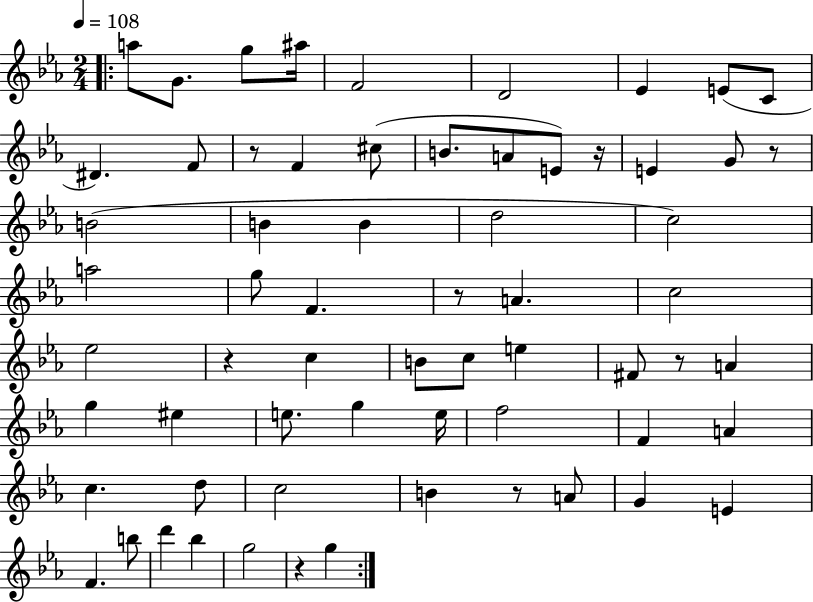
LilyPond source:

{
  \clef treble
  \numericTimeSignature
  \time 2/4
  \key ees \major
  \tempo 4 = 108
  \repeat volta 2 { \bar ".|:" a''8 g'8. g''8 ais''16 | f'2 | d'2 | ees'4 e'8( c'8 | \break dis'4.) f'8 | r8 f'4 cis''8( | b'8. a'8 e'8) r16 | e'4 g'8 r8 | \break b'2( | b'4 b'4 | d''2 | c''2) | \break a''2 | g''8 f'4. | r8 a'4. | c''2 | \break ees''2 | r4 c''4 | b'8 c''8 e''4 | fis'8 r8 a'4 | \break g''4 eis''4 | e''8. g''4 e''16 | f''2 | f'4 a'4 | \break c''4. d''8 | c''2 | b'4 r8 a'8 | g'4 e'4 | \break f'4. b''8 | d'''4 bes''4 | g''2 | r4 g''4 | \break }
}